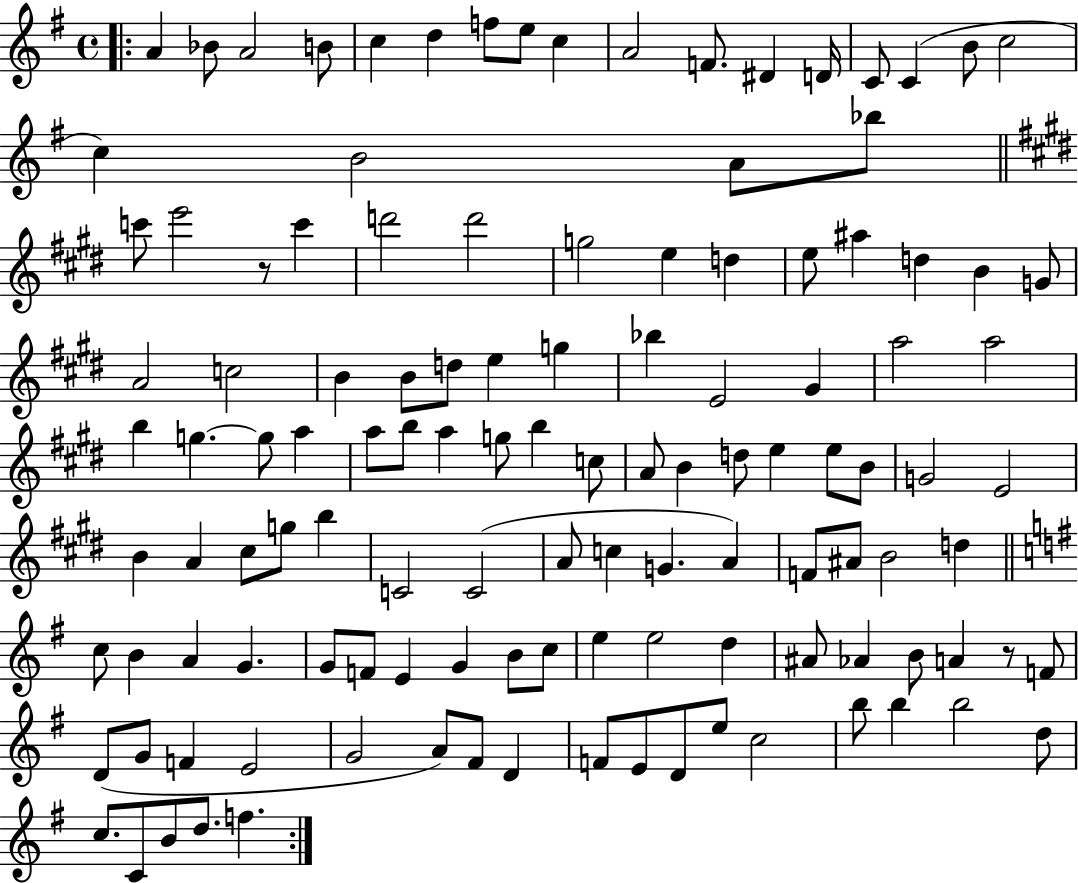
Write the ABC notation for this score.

X:1
T:
M:C
L:1/8
K:G
|: A2 _B A4 =B | c2 d2 =f e c2 | A4 =F3/2 ^D2 =D/2 | C (C2 B c4 |
c2) B4 A _b ||
K:E
=c' e'4 z =c'2 | =d'4 =d'4 | =g4 e2 =d2 | e ^a2 =d2 B2 =G |
A4 =c4 | B2 B =d e2 =g2 | _b2 E4 G2 | a4 a4 |
b2 =g3- =g a2 | a b a2 =g b2 =c | A B2 =d e2 e B | =G4 E4 |
B2 A2 c =g b2 | =C4 (=C4 | A =c2 =G3 A2) | =F ^A B4 =d2 ||
K:G
c B2 A2 G3 | G =F E2 G2 B c | e2 e4 d2 | ^A _A2 B =A2 z =F |
(D G =F2 E4 | G4 A) F D2 | =F E D e c4 | b b2 b4 d |
c3/2 C B d3/2 =f3 :|